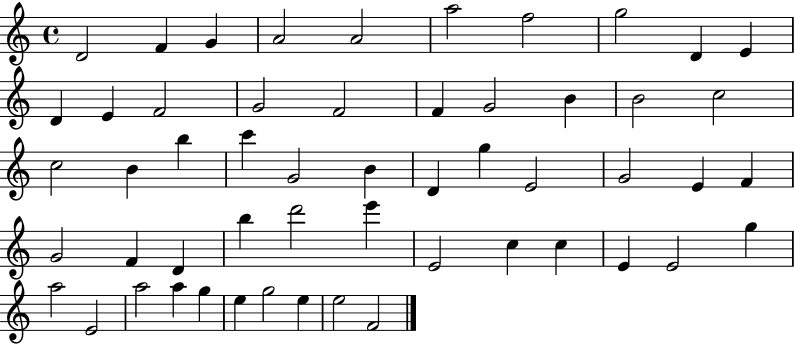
{
  \clef treble
  \time 4/4
  \defaultTimeSignature
  \key c \major
  d'2 f'4 g'4 | a'2 a'2 | a''2 f''2 | g''2 d'4 e'4 | \break d'4 e'4 f'2 | g'2 f'2 | f'4 g'2 b'4 | b'2 c''2 | \break c''2 b'4 b''4 | c'''4 g'2 b'4 | d'4 g''4 e'2 | g'2 e'4 f'4 | \break g'2 f'4 d'4 | b''4 d'''2 e'''4 | e'2 c''4 c''4 | e'4 e'2 g''4 | \break a''2 e'2 | a''2 a''4 g''4 | e''4 g''2 e''4 | e''2 f'2 | \break \bar "|."
}